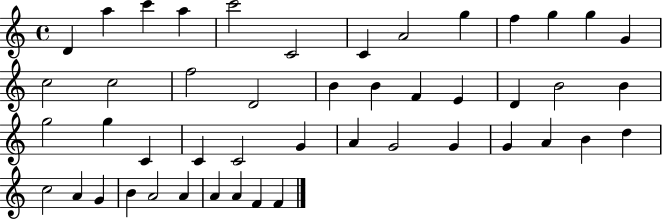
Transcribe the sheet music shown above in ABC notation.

X:1
T:
M:C
L:1/8
K:C
D2 a2 c'2 a2 | c'4 C4 | C2 A4 g2 | f2 g2 g2 G2 |
c4 c4 | f4 D4 | B2 B2 F2 E2 | D2 B4 B2 |
g4 g2 C2 | C2 C4 G2 | A2 G4 G2 | G2 A2 B2 d2 |
c4 A2 G2 | B2 A4 A2 | A2 A2 F2 F2 |]